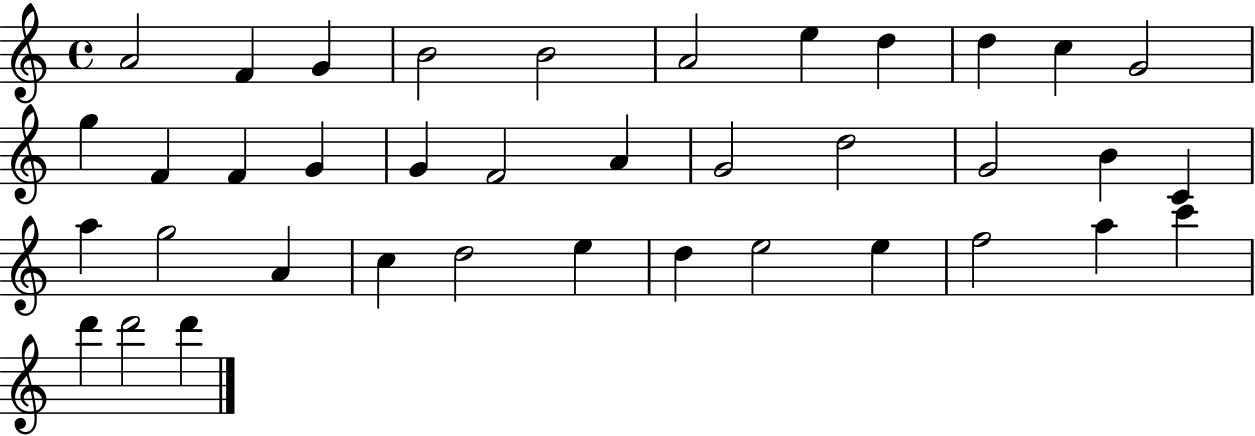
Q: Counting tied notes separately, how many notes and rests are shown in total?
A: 38